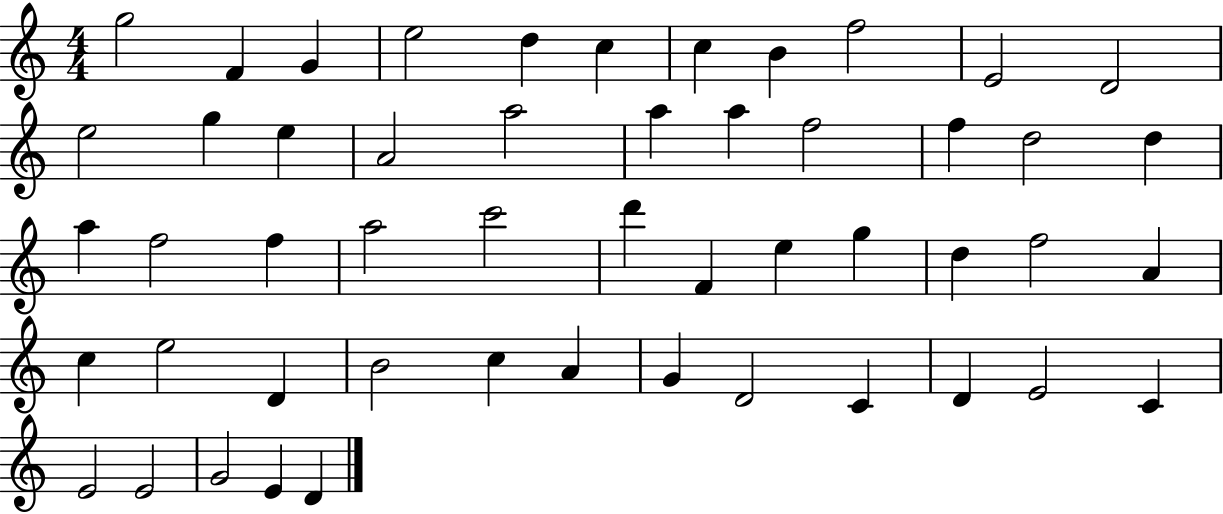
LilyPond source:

{
  \clef treble
  \numericTimeSignature
  \time 4/4
  \key c \major
  g''2 f'4 g'4 | e''2 d''4 c''4 | c''4 b'4 f''2 | e'2 d'2 | \break e''2 g''4 e''4 | a'2 a''2 | a''4 a''4 f''2 | f''4 d''2 d''4 | \break a''4 f''2 f''4 | a''2 c'''2 | d'''4 f'4 e''4 g''4 | d''4 f''2 a'4 | \break c''4 e''2 d'4 | b'2 c''4 a'4 | g'4 d'2 c'4 | d'4 e'2 c'4 | \break e'2 e'2 | g'2 e'4 d'4 | \bar "|."
}